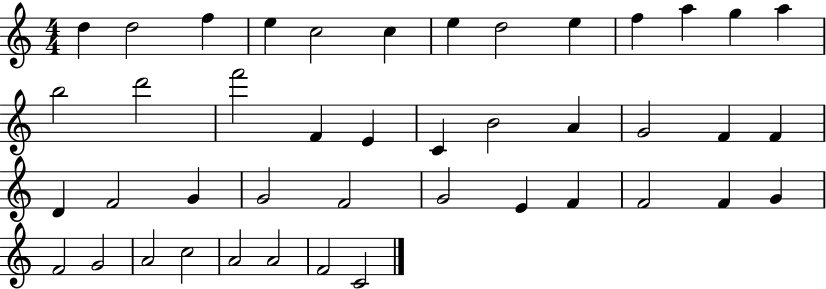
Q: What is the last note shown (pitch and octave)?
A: C4